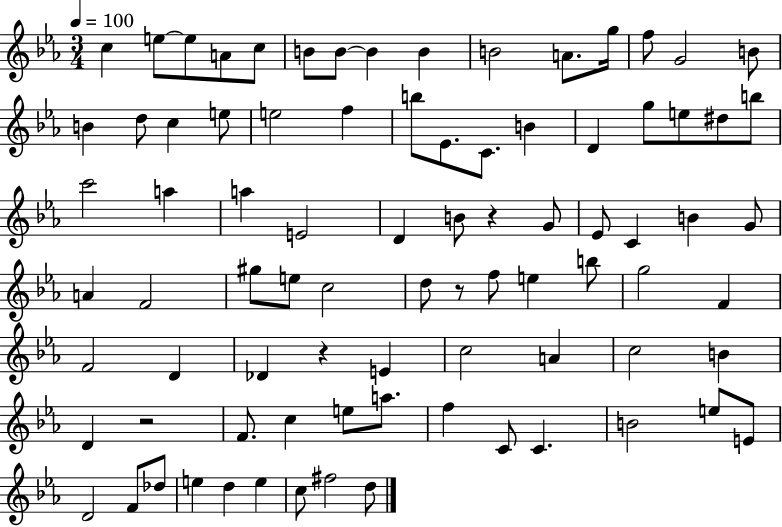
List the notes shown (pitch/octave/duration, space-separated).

C5/q E5/e E5/e A4/e C5/e B4/e B4/e B4/q B4/q B4/h A4/e. G5/s F5/e G4/h B4/e B4/q D5/e C5/q E5/e E5/h F5/q B5/e Eb4/e. C4/e. B4/q D4/q G5/e E5/e D#5/e B5/e C6/h A5/q A5/q E4/h D4/q B4/e R/q G4/e Eb4/e C4/q B4/q G4/e A4/q F4/h G#5/e E5/e C5/h D5/e R/e F5/e E5/q B5/e G5/h F4/q F4/h D4/q Db4/q R/q E4/q C5/h A4/q C5/h B4/q D4/q R/h F4/e. C5/q E5/e A5/e. F5/q C4/e C4/q. B4/h E5/e E4/e D4/h F4/e Db5/e E5/q D5/q E5/q C5/e F#5/h D5/e